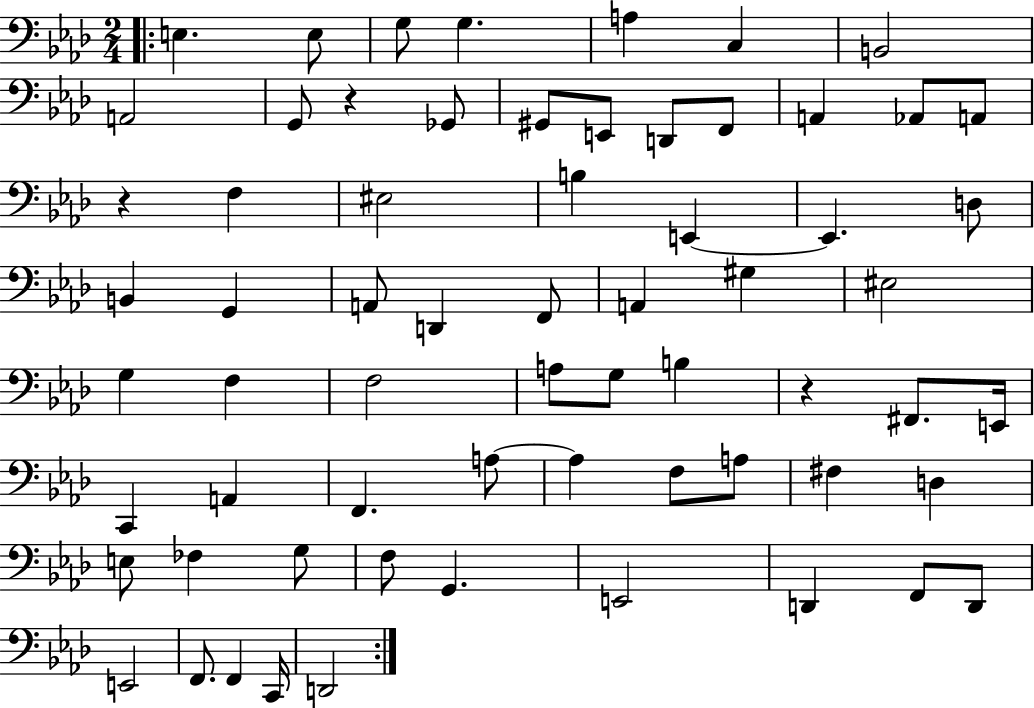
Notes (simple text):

E3/q. E3/e G3/e G3/q. A3/q C3/q B2/h A2/h G2/e R/q Gb2/e G#2/e E2/e D2/e F2/e A2/q Ab2/e A2/e R/q F3/q E#3/h B3/q E2/q E2/q. D3/e B2/q G2/q A2/e D2/q F2/e A2/q G#3/q E#3/h G3/q F3/q F3/h A3/e G3/e B3/q R/q F#2/e. E2/s C2/q A2/q F2/q. A3/e A3/q F3/e A3/e F#3/q D3/q E3/e Fb3/q G3/e F3/e G2/q. E2/h D2/q F2/e D2/e E2/h F2/e. F2/q C2/s D2/h